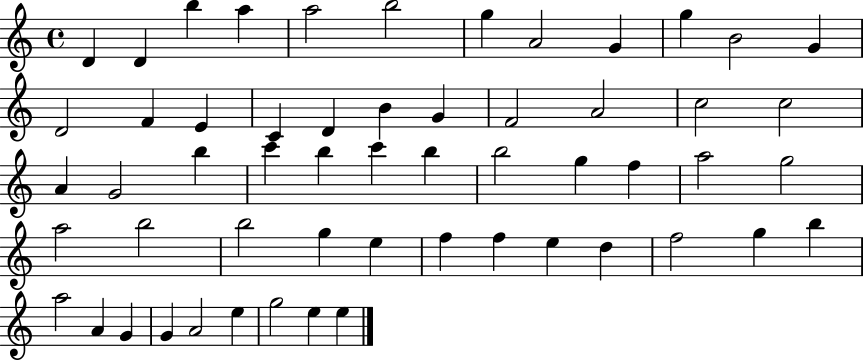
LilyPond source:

{
  \clef treble
  \time 4/4
  \defaultTimeSignature
  \key c \major
  d'4 d'4 b''4 a''4 | a''2 b''2 | g''4 a'2 g'4 | g''4 b'2 g'4 | \break d'2 f'4 e'4 | c'4 d'4 b'4 g'4 | f'2 a'2 | c''2 c''2 | \break a'4 g'2 b''4 | c'''4 b''4 c'''4 b''4 | b''2 g''4 f''4 | a''2 g''2 | \break a''2 b''2 | b''2 g''4 e''4 | f''4 f''4 e''4 d''4 | f''2 g''4 b''4 | \break a''2 a'4 g'4 | g'4 a'2 e''4 | g''2 e''4 e''4 | \bar "|."
}